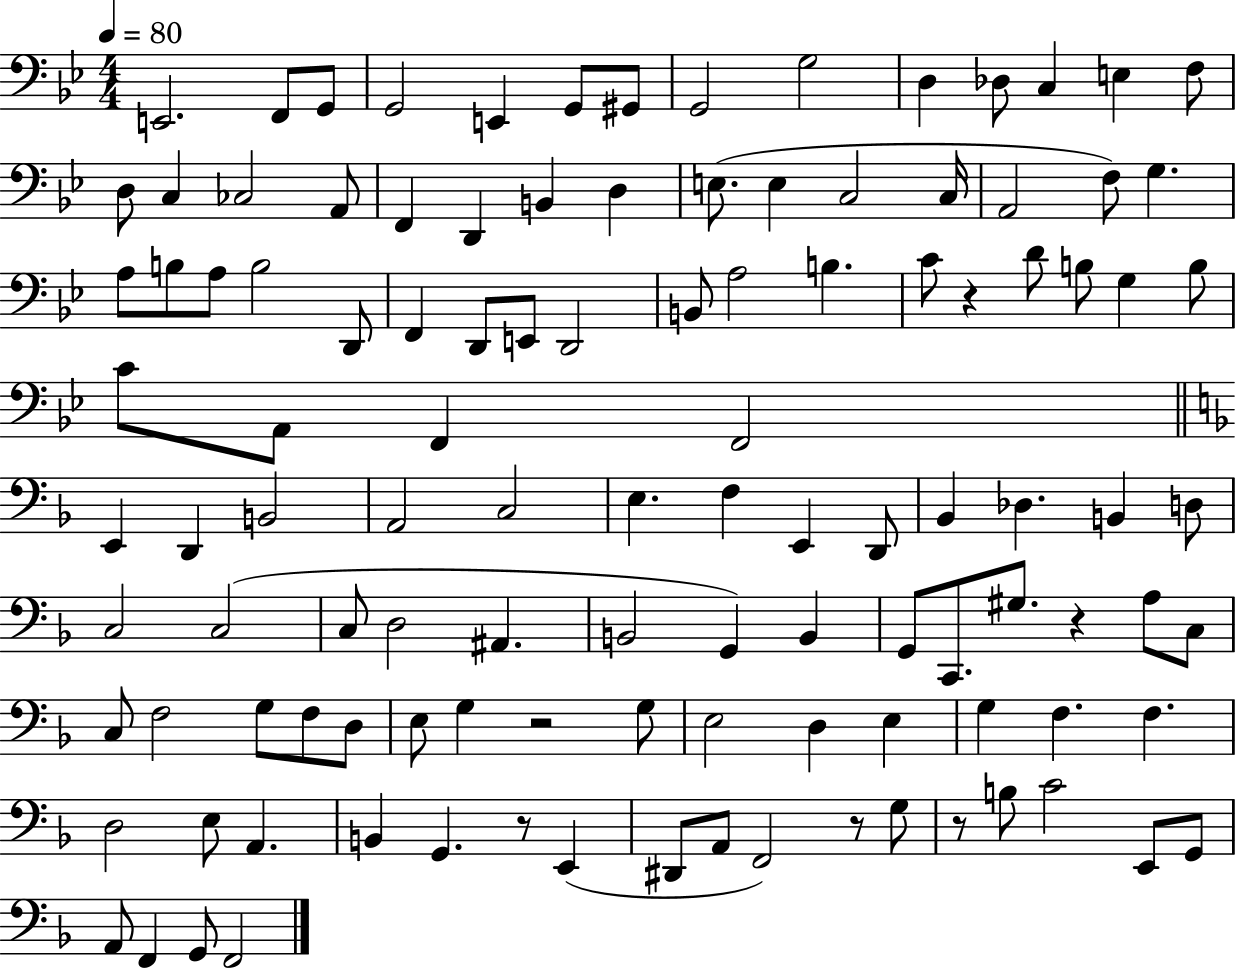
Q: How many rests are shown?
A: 6